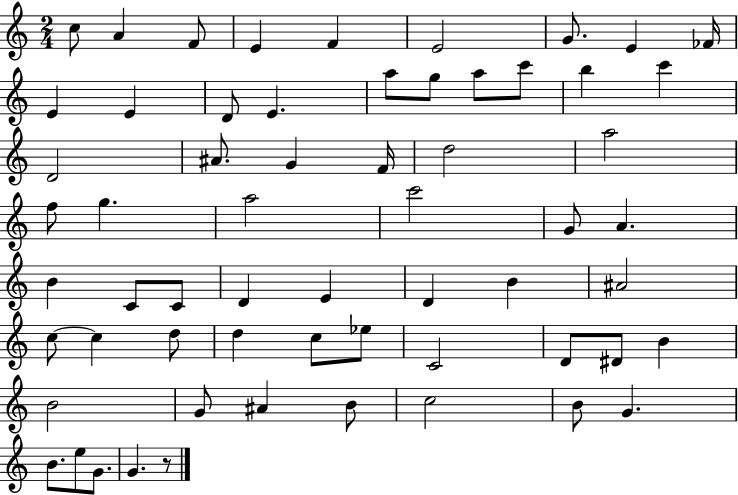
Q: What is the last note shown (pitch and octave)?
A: G4